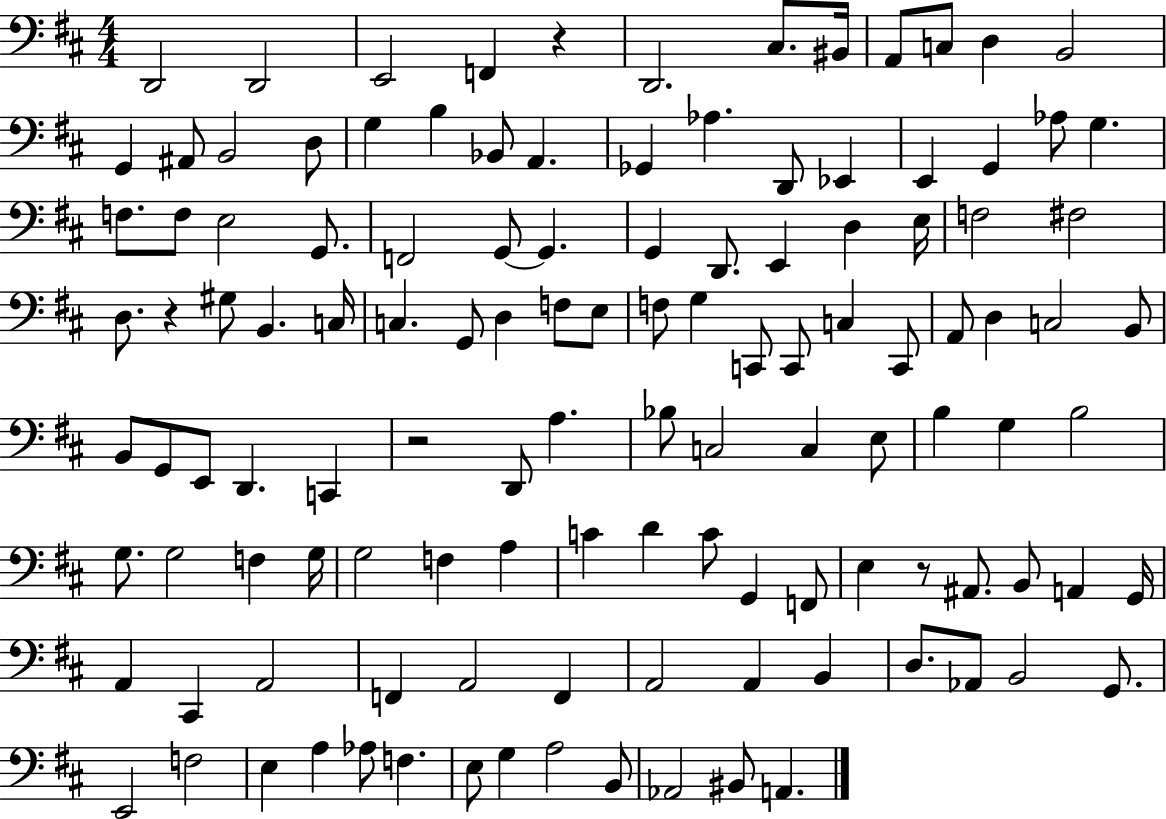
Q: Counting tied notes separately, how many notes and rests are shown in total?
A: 121